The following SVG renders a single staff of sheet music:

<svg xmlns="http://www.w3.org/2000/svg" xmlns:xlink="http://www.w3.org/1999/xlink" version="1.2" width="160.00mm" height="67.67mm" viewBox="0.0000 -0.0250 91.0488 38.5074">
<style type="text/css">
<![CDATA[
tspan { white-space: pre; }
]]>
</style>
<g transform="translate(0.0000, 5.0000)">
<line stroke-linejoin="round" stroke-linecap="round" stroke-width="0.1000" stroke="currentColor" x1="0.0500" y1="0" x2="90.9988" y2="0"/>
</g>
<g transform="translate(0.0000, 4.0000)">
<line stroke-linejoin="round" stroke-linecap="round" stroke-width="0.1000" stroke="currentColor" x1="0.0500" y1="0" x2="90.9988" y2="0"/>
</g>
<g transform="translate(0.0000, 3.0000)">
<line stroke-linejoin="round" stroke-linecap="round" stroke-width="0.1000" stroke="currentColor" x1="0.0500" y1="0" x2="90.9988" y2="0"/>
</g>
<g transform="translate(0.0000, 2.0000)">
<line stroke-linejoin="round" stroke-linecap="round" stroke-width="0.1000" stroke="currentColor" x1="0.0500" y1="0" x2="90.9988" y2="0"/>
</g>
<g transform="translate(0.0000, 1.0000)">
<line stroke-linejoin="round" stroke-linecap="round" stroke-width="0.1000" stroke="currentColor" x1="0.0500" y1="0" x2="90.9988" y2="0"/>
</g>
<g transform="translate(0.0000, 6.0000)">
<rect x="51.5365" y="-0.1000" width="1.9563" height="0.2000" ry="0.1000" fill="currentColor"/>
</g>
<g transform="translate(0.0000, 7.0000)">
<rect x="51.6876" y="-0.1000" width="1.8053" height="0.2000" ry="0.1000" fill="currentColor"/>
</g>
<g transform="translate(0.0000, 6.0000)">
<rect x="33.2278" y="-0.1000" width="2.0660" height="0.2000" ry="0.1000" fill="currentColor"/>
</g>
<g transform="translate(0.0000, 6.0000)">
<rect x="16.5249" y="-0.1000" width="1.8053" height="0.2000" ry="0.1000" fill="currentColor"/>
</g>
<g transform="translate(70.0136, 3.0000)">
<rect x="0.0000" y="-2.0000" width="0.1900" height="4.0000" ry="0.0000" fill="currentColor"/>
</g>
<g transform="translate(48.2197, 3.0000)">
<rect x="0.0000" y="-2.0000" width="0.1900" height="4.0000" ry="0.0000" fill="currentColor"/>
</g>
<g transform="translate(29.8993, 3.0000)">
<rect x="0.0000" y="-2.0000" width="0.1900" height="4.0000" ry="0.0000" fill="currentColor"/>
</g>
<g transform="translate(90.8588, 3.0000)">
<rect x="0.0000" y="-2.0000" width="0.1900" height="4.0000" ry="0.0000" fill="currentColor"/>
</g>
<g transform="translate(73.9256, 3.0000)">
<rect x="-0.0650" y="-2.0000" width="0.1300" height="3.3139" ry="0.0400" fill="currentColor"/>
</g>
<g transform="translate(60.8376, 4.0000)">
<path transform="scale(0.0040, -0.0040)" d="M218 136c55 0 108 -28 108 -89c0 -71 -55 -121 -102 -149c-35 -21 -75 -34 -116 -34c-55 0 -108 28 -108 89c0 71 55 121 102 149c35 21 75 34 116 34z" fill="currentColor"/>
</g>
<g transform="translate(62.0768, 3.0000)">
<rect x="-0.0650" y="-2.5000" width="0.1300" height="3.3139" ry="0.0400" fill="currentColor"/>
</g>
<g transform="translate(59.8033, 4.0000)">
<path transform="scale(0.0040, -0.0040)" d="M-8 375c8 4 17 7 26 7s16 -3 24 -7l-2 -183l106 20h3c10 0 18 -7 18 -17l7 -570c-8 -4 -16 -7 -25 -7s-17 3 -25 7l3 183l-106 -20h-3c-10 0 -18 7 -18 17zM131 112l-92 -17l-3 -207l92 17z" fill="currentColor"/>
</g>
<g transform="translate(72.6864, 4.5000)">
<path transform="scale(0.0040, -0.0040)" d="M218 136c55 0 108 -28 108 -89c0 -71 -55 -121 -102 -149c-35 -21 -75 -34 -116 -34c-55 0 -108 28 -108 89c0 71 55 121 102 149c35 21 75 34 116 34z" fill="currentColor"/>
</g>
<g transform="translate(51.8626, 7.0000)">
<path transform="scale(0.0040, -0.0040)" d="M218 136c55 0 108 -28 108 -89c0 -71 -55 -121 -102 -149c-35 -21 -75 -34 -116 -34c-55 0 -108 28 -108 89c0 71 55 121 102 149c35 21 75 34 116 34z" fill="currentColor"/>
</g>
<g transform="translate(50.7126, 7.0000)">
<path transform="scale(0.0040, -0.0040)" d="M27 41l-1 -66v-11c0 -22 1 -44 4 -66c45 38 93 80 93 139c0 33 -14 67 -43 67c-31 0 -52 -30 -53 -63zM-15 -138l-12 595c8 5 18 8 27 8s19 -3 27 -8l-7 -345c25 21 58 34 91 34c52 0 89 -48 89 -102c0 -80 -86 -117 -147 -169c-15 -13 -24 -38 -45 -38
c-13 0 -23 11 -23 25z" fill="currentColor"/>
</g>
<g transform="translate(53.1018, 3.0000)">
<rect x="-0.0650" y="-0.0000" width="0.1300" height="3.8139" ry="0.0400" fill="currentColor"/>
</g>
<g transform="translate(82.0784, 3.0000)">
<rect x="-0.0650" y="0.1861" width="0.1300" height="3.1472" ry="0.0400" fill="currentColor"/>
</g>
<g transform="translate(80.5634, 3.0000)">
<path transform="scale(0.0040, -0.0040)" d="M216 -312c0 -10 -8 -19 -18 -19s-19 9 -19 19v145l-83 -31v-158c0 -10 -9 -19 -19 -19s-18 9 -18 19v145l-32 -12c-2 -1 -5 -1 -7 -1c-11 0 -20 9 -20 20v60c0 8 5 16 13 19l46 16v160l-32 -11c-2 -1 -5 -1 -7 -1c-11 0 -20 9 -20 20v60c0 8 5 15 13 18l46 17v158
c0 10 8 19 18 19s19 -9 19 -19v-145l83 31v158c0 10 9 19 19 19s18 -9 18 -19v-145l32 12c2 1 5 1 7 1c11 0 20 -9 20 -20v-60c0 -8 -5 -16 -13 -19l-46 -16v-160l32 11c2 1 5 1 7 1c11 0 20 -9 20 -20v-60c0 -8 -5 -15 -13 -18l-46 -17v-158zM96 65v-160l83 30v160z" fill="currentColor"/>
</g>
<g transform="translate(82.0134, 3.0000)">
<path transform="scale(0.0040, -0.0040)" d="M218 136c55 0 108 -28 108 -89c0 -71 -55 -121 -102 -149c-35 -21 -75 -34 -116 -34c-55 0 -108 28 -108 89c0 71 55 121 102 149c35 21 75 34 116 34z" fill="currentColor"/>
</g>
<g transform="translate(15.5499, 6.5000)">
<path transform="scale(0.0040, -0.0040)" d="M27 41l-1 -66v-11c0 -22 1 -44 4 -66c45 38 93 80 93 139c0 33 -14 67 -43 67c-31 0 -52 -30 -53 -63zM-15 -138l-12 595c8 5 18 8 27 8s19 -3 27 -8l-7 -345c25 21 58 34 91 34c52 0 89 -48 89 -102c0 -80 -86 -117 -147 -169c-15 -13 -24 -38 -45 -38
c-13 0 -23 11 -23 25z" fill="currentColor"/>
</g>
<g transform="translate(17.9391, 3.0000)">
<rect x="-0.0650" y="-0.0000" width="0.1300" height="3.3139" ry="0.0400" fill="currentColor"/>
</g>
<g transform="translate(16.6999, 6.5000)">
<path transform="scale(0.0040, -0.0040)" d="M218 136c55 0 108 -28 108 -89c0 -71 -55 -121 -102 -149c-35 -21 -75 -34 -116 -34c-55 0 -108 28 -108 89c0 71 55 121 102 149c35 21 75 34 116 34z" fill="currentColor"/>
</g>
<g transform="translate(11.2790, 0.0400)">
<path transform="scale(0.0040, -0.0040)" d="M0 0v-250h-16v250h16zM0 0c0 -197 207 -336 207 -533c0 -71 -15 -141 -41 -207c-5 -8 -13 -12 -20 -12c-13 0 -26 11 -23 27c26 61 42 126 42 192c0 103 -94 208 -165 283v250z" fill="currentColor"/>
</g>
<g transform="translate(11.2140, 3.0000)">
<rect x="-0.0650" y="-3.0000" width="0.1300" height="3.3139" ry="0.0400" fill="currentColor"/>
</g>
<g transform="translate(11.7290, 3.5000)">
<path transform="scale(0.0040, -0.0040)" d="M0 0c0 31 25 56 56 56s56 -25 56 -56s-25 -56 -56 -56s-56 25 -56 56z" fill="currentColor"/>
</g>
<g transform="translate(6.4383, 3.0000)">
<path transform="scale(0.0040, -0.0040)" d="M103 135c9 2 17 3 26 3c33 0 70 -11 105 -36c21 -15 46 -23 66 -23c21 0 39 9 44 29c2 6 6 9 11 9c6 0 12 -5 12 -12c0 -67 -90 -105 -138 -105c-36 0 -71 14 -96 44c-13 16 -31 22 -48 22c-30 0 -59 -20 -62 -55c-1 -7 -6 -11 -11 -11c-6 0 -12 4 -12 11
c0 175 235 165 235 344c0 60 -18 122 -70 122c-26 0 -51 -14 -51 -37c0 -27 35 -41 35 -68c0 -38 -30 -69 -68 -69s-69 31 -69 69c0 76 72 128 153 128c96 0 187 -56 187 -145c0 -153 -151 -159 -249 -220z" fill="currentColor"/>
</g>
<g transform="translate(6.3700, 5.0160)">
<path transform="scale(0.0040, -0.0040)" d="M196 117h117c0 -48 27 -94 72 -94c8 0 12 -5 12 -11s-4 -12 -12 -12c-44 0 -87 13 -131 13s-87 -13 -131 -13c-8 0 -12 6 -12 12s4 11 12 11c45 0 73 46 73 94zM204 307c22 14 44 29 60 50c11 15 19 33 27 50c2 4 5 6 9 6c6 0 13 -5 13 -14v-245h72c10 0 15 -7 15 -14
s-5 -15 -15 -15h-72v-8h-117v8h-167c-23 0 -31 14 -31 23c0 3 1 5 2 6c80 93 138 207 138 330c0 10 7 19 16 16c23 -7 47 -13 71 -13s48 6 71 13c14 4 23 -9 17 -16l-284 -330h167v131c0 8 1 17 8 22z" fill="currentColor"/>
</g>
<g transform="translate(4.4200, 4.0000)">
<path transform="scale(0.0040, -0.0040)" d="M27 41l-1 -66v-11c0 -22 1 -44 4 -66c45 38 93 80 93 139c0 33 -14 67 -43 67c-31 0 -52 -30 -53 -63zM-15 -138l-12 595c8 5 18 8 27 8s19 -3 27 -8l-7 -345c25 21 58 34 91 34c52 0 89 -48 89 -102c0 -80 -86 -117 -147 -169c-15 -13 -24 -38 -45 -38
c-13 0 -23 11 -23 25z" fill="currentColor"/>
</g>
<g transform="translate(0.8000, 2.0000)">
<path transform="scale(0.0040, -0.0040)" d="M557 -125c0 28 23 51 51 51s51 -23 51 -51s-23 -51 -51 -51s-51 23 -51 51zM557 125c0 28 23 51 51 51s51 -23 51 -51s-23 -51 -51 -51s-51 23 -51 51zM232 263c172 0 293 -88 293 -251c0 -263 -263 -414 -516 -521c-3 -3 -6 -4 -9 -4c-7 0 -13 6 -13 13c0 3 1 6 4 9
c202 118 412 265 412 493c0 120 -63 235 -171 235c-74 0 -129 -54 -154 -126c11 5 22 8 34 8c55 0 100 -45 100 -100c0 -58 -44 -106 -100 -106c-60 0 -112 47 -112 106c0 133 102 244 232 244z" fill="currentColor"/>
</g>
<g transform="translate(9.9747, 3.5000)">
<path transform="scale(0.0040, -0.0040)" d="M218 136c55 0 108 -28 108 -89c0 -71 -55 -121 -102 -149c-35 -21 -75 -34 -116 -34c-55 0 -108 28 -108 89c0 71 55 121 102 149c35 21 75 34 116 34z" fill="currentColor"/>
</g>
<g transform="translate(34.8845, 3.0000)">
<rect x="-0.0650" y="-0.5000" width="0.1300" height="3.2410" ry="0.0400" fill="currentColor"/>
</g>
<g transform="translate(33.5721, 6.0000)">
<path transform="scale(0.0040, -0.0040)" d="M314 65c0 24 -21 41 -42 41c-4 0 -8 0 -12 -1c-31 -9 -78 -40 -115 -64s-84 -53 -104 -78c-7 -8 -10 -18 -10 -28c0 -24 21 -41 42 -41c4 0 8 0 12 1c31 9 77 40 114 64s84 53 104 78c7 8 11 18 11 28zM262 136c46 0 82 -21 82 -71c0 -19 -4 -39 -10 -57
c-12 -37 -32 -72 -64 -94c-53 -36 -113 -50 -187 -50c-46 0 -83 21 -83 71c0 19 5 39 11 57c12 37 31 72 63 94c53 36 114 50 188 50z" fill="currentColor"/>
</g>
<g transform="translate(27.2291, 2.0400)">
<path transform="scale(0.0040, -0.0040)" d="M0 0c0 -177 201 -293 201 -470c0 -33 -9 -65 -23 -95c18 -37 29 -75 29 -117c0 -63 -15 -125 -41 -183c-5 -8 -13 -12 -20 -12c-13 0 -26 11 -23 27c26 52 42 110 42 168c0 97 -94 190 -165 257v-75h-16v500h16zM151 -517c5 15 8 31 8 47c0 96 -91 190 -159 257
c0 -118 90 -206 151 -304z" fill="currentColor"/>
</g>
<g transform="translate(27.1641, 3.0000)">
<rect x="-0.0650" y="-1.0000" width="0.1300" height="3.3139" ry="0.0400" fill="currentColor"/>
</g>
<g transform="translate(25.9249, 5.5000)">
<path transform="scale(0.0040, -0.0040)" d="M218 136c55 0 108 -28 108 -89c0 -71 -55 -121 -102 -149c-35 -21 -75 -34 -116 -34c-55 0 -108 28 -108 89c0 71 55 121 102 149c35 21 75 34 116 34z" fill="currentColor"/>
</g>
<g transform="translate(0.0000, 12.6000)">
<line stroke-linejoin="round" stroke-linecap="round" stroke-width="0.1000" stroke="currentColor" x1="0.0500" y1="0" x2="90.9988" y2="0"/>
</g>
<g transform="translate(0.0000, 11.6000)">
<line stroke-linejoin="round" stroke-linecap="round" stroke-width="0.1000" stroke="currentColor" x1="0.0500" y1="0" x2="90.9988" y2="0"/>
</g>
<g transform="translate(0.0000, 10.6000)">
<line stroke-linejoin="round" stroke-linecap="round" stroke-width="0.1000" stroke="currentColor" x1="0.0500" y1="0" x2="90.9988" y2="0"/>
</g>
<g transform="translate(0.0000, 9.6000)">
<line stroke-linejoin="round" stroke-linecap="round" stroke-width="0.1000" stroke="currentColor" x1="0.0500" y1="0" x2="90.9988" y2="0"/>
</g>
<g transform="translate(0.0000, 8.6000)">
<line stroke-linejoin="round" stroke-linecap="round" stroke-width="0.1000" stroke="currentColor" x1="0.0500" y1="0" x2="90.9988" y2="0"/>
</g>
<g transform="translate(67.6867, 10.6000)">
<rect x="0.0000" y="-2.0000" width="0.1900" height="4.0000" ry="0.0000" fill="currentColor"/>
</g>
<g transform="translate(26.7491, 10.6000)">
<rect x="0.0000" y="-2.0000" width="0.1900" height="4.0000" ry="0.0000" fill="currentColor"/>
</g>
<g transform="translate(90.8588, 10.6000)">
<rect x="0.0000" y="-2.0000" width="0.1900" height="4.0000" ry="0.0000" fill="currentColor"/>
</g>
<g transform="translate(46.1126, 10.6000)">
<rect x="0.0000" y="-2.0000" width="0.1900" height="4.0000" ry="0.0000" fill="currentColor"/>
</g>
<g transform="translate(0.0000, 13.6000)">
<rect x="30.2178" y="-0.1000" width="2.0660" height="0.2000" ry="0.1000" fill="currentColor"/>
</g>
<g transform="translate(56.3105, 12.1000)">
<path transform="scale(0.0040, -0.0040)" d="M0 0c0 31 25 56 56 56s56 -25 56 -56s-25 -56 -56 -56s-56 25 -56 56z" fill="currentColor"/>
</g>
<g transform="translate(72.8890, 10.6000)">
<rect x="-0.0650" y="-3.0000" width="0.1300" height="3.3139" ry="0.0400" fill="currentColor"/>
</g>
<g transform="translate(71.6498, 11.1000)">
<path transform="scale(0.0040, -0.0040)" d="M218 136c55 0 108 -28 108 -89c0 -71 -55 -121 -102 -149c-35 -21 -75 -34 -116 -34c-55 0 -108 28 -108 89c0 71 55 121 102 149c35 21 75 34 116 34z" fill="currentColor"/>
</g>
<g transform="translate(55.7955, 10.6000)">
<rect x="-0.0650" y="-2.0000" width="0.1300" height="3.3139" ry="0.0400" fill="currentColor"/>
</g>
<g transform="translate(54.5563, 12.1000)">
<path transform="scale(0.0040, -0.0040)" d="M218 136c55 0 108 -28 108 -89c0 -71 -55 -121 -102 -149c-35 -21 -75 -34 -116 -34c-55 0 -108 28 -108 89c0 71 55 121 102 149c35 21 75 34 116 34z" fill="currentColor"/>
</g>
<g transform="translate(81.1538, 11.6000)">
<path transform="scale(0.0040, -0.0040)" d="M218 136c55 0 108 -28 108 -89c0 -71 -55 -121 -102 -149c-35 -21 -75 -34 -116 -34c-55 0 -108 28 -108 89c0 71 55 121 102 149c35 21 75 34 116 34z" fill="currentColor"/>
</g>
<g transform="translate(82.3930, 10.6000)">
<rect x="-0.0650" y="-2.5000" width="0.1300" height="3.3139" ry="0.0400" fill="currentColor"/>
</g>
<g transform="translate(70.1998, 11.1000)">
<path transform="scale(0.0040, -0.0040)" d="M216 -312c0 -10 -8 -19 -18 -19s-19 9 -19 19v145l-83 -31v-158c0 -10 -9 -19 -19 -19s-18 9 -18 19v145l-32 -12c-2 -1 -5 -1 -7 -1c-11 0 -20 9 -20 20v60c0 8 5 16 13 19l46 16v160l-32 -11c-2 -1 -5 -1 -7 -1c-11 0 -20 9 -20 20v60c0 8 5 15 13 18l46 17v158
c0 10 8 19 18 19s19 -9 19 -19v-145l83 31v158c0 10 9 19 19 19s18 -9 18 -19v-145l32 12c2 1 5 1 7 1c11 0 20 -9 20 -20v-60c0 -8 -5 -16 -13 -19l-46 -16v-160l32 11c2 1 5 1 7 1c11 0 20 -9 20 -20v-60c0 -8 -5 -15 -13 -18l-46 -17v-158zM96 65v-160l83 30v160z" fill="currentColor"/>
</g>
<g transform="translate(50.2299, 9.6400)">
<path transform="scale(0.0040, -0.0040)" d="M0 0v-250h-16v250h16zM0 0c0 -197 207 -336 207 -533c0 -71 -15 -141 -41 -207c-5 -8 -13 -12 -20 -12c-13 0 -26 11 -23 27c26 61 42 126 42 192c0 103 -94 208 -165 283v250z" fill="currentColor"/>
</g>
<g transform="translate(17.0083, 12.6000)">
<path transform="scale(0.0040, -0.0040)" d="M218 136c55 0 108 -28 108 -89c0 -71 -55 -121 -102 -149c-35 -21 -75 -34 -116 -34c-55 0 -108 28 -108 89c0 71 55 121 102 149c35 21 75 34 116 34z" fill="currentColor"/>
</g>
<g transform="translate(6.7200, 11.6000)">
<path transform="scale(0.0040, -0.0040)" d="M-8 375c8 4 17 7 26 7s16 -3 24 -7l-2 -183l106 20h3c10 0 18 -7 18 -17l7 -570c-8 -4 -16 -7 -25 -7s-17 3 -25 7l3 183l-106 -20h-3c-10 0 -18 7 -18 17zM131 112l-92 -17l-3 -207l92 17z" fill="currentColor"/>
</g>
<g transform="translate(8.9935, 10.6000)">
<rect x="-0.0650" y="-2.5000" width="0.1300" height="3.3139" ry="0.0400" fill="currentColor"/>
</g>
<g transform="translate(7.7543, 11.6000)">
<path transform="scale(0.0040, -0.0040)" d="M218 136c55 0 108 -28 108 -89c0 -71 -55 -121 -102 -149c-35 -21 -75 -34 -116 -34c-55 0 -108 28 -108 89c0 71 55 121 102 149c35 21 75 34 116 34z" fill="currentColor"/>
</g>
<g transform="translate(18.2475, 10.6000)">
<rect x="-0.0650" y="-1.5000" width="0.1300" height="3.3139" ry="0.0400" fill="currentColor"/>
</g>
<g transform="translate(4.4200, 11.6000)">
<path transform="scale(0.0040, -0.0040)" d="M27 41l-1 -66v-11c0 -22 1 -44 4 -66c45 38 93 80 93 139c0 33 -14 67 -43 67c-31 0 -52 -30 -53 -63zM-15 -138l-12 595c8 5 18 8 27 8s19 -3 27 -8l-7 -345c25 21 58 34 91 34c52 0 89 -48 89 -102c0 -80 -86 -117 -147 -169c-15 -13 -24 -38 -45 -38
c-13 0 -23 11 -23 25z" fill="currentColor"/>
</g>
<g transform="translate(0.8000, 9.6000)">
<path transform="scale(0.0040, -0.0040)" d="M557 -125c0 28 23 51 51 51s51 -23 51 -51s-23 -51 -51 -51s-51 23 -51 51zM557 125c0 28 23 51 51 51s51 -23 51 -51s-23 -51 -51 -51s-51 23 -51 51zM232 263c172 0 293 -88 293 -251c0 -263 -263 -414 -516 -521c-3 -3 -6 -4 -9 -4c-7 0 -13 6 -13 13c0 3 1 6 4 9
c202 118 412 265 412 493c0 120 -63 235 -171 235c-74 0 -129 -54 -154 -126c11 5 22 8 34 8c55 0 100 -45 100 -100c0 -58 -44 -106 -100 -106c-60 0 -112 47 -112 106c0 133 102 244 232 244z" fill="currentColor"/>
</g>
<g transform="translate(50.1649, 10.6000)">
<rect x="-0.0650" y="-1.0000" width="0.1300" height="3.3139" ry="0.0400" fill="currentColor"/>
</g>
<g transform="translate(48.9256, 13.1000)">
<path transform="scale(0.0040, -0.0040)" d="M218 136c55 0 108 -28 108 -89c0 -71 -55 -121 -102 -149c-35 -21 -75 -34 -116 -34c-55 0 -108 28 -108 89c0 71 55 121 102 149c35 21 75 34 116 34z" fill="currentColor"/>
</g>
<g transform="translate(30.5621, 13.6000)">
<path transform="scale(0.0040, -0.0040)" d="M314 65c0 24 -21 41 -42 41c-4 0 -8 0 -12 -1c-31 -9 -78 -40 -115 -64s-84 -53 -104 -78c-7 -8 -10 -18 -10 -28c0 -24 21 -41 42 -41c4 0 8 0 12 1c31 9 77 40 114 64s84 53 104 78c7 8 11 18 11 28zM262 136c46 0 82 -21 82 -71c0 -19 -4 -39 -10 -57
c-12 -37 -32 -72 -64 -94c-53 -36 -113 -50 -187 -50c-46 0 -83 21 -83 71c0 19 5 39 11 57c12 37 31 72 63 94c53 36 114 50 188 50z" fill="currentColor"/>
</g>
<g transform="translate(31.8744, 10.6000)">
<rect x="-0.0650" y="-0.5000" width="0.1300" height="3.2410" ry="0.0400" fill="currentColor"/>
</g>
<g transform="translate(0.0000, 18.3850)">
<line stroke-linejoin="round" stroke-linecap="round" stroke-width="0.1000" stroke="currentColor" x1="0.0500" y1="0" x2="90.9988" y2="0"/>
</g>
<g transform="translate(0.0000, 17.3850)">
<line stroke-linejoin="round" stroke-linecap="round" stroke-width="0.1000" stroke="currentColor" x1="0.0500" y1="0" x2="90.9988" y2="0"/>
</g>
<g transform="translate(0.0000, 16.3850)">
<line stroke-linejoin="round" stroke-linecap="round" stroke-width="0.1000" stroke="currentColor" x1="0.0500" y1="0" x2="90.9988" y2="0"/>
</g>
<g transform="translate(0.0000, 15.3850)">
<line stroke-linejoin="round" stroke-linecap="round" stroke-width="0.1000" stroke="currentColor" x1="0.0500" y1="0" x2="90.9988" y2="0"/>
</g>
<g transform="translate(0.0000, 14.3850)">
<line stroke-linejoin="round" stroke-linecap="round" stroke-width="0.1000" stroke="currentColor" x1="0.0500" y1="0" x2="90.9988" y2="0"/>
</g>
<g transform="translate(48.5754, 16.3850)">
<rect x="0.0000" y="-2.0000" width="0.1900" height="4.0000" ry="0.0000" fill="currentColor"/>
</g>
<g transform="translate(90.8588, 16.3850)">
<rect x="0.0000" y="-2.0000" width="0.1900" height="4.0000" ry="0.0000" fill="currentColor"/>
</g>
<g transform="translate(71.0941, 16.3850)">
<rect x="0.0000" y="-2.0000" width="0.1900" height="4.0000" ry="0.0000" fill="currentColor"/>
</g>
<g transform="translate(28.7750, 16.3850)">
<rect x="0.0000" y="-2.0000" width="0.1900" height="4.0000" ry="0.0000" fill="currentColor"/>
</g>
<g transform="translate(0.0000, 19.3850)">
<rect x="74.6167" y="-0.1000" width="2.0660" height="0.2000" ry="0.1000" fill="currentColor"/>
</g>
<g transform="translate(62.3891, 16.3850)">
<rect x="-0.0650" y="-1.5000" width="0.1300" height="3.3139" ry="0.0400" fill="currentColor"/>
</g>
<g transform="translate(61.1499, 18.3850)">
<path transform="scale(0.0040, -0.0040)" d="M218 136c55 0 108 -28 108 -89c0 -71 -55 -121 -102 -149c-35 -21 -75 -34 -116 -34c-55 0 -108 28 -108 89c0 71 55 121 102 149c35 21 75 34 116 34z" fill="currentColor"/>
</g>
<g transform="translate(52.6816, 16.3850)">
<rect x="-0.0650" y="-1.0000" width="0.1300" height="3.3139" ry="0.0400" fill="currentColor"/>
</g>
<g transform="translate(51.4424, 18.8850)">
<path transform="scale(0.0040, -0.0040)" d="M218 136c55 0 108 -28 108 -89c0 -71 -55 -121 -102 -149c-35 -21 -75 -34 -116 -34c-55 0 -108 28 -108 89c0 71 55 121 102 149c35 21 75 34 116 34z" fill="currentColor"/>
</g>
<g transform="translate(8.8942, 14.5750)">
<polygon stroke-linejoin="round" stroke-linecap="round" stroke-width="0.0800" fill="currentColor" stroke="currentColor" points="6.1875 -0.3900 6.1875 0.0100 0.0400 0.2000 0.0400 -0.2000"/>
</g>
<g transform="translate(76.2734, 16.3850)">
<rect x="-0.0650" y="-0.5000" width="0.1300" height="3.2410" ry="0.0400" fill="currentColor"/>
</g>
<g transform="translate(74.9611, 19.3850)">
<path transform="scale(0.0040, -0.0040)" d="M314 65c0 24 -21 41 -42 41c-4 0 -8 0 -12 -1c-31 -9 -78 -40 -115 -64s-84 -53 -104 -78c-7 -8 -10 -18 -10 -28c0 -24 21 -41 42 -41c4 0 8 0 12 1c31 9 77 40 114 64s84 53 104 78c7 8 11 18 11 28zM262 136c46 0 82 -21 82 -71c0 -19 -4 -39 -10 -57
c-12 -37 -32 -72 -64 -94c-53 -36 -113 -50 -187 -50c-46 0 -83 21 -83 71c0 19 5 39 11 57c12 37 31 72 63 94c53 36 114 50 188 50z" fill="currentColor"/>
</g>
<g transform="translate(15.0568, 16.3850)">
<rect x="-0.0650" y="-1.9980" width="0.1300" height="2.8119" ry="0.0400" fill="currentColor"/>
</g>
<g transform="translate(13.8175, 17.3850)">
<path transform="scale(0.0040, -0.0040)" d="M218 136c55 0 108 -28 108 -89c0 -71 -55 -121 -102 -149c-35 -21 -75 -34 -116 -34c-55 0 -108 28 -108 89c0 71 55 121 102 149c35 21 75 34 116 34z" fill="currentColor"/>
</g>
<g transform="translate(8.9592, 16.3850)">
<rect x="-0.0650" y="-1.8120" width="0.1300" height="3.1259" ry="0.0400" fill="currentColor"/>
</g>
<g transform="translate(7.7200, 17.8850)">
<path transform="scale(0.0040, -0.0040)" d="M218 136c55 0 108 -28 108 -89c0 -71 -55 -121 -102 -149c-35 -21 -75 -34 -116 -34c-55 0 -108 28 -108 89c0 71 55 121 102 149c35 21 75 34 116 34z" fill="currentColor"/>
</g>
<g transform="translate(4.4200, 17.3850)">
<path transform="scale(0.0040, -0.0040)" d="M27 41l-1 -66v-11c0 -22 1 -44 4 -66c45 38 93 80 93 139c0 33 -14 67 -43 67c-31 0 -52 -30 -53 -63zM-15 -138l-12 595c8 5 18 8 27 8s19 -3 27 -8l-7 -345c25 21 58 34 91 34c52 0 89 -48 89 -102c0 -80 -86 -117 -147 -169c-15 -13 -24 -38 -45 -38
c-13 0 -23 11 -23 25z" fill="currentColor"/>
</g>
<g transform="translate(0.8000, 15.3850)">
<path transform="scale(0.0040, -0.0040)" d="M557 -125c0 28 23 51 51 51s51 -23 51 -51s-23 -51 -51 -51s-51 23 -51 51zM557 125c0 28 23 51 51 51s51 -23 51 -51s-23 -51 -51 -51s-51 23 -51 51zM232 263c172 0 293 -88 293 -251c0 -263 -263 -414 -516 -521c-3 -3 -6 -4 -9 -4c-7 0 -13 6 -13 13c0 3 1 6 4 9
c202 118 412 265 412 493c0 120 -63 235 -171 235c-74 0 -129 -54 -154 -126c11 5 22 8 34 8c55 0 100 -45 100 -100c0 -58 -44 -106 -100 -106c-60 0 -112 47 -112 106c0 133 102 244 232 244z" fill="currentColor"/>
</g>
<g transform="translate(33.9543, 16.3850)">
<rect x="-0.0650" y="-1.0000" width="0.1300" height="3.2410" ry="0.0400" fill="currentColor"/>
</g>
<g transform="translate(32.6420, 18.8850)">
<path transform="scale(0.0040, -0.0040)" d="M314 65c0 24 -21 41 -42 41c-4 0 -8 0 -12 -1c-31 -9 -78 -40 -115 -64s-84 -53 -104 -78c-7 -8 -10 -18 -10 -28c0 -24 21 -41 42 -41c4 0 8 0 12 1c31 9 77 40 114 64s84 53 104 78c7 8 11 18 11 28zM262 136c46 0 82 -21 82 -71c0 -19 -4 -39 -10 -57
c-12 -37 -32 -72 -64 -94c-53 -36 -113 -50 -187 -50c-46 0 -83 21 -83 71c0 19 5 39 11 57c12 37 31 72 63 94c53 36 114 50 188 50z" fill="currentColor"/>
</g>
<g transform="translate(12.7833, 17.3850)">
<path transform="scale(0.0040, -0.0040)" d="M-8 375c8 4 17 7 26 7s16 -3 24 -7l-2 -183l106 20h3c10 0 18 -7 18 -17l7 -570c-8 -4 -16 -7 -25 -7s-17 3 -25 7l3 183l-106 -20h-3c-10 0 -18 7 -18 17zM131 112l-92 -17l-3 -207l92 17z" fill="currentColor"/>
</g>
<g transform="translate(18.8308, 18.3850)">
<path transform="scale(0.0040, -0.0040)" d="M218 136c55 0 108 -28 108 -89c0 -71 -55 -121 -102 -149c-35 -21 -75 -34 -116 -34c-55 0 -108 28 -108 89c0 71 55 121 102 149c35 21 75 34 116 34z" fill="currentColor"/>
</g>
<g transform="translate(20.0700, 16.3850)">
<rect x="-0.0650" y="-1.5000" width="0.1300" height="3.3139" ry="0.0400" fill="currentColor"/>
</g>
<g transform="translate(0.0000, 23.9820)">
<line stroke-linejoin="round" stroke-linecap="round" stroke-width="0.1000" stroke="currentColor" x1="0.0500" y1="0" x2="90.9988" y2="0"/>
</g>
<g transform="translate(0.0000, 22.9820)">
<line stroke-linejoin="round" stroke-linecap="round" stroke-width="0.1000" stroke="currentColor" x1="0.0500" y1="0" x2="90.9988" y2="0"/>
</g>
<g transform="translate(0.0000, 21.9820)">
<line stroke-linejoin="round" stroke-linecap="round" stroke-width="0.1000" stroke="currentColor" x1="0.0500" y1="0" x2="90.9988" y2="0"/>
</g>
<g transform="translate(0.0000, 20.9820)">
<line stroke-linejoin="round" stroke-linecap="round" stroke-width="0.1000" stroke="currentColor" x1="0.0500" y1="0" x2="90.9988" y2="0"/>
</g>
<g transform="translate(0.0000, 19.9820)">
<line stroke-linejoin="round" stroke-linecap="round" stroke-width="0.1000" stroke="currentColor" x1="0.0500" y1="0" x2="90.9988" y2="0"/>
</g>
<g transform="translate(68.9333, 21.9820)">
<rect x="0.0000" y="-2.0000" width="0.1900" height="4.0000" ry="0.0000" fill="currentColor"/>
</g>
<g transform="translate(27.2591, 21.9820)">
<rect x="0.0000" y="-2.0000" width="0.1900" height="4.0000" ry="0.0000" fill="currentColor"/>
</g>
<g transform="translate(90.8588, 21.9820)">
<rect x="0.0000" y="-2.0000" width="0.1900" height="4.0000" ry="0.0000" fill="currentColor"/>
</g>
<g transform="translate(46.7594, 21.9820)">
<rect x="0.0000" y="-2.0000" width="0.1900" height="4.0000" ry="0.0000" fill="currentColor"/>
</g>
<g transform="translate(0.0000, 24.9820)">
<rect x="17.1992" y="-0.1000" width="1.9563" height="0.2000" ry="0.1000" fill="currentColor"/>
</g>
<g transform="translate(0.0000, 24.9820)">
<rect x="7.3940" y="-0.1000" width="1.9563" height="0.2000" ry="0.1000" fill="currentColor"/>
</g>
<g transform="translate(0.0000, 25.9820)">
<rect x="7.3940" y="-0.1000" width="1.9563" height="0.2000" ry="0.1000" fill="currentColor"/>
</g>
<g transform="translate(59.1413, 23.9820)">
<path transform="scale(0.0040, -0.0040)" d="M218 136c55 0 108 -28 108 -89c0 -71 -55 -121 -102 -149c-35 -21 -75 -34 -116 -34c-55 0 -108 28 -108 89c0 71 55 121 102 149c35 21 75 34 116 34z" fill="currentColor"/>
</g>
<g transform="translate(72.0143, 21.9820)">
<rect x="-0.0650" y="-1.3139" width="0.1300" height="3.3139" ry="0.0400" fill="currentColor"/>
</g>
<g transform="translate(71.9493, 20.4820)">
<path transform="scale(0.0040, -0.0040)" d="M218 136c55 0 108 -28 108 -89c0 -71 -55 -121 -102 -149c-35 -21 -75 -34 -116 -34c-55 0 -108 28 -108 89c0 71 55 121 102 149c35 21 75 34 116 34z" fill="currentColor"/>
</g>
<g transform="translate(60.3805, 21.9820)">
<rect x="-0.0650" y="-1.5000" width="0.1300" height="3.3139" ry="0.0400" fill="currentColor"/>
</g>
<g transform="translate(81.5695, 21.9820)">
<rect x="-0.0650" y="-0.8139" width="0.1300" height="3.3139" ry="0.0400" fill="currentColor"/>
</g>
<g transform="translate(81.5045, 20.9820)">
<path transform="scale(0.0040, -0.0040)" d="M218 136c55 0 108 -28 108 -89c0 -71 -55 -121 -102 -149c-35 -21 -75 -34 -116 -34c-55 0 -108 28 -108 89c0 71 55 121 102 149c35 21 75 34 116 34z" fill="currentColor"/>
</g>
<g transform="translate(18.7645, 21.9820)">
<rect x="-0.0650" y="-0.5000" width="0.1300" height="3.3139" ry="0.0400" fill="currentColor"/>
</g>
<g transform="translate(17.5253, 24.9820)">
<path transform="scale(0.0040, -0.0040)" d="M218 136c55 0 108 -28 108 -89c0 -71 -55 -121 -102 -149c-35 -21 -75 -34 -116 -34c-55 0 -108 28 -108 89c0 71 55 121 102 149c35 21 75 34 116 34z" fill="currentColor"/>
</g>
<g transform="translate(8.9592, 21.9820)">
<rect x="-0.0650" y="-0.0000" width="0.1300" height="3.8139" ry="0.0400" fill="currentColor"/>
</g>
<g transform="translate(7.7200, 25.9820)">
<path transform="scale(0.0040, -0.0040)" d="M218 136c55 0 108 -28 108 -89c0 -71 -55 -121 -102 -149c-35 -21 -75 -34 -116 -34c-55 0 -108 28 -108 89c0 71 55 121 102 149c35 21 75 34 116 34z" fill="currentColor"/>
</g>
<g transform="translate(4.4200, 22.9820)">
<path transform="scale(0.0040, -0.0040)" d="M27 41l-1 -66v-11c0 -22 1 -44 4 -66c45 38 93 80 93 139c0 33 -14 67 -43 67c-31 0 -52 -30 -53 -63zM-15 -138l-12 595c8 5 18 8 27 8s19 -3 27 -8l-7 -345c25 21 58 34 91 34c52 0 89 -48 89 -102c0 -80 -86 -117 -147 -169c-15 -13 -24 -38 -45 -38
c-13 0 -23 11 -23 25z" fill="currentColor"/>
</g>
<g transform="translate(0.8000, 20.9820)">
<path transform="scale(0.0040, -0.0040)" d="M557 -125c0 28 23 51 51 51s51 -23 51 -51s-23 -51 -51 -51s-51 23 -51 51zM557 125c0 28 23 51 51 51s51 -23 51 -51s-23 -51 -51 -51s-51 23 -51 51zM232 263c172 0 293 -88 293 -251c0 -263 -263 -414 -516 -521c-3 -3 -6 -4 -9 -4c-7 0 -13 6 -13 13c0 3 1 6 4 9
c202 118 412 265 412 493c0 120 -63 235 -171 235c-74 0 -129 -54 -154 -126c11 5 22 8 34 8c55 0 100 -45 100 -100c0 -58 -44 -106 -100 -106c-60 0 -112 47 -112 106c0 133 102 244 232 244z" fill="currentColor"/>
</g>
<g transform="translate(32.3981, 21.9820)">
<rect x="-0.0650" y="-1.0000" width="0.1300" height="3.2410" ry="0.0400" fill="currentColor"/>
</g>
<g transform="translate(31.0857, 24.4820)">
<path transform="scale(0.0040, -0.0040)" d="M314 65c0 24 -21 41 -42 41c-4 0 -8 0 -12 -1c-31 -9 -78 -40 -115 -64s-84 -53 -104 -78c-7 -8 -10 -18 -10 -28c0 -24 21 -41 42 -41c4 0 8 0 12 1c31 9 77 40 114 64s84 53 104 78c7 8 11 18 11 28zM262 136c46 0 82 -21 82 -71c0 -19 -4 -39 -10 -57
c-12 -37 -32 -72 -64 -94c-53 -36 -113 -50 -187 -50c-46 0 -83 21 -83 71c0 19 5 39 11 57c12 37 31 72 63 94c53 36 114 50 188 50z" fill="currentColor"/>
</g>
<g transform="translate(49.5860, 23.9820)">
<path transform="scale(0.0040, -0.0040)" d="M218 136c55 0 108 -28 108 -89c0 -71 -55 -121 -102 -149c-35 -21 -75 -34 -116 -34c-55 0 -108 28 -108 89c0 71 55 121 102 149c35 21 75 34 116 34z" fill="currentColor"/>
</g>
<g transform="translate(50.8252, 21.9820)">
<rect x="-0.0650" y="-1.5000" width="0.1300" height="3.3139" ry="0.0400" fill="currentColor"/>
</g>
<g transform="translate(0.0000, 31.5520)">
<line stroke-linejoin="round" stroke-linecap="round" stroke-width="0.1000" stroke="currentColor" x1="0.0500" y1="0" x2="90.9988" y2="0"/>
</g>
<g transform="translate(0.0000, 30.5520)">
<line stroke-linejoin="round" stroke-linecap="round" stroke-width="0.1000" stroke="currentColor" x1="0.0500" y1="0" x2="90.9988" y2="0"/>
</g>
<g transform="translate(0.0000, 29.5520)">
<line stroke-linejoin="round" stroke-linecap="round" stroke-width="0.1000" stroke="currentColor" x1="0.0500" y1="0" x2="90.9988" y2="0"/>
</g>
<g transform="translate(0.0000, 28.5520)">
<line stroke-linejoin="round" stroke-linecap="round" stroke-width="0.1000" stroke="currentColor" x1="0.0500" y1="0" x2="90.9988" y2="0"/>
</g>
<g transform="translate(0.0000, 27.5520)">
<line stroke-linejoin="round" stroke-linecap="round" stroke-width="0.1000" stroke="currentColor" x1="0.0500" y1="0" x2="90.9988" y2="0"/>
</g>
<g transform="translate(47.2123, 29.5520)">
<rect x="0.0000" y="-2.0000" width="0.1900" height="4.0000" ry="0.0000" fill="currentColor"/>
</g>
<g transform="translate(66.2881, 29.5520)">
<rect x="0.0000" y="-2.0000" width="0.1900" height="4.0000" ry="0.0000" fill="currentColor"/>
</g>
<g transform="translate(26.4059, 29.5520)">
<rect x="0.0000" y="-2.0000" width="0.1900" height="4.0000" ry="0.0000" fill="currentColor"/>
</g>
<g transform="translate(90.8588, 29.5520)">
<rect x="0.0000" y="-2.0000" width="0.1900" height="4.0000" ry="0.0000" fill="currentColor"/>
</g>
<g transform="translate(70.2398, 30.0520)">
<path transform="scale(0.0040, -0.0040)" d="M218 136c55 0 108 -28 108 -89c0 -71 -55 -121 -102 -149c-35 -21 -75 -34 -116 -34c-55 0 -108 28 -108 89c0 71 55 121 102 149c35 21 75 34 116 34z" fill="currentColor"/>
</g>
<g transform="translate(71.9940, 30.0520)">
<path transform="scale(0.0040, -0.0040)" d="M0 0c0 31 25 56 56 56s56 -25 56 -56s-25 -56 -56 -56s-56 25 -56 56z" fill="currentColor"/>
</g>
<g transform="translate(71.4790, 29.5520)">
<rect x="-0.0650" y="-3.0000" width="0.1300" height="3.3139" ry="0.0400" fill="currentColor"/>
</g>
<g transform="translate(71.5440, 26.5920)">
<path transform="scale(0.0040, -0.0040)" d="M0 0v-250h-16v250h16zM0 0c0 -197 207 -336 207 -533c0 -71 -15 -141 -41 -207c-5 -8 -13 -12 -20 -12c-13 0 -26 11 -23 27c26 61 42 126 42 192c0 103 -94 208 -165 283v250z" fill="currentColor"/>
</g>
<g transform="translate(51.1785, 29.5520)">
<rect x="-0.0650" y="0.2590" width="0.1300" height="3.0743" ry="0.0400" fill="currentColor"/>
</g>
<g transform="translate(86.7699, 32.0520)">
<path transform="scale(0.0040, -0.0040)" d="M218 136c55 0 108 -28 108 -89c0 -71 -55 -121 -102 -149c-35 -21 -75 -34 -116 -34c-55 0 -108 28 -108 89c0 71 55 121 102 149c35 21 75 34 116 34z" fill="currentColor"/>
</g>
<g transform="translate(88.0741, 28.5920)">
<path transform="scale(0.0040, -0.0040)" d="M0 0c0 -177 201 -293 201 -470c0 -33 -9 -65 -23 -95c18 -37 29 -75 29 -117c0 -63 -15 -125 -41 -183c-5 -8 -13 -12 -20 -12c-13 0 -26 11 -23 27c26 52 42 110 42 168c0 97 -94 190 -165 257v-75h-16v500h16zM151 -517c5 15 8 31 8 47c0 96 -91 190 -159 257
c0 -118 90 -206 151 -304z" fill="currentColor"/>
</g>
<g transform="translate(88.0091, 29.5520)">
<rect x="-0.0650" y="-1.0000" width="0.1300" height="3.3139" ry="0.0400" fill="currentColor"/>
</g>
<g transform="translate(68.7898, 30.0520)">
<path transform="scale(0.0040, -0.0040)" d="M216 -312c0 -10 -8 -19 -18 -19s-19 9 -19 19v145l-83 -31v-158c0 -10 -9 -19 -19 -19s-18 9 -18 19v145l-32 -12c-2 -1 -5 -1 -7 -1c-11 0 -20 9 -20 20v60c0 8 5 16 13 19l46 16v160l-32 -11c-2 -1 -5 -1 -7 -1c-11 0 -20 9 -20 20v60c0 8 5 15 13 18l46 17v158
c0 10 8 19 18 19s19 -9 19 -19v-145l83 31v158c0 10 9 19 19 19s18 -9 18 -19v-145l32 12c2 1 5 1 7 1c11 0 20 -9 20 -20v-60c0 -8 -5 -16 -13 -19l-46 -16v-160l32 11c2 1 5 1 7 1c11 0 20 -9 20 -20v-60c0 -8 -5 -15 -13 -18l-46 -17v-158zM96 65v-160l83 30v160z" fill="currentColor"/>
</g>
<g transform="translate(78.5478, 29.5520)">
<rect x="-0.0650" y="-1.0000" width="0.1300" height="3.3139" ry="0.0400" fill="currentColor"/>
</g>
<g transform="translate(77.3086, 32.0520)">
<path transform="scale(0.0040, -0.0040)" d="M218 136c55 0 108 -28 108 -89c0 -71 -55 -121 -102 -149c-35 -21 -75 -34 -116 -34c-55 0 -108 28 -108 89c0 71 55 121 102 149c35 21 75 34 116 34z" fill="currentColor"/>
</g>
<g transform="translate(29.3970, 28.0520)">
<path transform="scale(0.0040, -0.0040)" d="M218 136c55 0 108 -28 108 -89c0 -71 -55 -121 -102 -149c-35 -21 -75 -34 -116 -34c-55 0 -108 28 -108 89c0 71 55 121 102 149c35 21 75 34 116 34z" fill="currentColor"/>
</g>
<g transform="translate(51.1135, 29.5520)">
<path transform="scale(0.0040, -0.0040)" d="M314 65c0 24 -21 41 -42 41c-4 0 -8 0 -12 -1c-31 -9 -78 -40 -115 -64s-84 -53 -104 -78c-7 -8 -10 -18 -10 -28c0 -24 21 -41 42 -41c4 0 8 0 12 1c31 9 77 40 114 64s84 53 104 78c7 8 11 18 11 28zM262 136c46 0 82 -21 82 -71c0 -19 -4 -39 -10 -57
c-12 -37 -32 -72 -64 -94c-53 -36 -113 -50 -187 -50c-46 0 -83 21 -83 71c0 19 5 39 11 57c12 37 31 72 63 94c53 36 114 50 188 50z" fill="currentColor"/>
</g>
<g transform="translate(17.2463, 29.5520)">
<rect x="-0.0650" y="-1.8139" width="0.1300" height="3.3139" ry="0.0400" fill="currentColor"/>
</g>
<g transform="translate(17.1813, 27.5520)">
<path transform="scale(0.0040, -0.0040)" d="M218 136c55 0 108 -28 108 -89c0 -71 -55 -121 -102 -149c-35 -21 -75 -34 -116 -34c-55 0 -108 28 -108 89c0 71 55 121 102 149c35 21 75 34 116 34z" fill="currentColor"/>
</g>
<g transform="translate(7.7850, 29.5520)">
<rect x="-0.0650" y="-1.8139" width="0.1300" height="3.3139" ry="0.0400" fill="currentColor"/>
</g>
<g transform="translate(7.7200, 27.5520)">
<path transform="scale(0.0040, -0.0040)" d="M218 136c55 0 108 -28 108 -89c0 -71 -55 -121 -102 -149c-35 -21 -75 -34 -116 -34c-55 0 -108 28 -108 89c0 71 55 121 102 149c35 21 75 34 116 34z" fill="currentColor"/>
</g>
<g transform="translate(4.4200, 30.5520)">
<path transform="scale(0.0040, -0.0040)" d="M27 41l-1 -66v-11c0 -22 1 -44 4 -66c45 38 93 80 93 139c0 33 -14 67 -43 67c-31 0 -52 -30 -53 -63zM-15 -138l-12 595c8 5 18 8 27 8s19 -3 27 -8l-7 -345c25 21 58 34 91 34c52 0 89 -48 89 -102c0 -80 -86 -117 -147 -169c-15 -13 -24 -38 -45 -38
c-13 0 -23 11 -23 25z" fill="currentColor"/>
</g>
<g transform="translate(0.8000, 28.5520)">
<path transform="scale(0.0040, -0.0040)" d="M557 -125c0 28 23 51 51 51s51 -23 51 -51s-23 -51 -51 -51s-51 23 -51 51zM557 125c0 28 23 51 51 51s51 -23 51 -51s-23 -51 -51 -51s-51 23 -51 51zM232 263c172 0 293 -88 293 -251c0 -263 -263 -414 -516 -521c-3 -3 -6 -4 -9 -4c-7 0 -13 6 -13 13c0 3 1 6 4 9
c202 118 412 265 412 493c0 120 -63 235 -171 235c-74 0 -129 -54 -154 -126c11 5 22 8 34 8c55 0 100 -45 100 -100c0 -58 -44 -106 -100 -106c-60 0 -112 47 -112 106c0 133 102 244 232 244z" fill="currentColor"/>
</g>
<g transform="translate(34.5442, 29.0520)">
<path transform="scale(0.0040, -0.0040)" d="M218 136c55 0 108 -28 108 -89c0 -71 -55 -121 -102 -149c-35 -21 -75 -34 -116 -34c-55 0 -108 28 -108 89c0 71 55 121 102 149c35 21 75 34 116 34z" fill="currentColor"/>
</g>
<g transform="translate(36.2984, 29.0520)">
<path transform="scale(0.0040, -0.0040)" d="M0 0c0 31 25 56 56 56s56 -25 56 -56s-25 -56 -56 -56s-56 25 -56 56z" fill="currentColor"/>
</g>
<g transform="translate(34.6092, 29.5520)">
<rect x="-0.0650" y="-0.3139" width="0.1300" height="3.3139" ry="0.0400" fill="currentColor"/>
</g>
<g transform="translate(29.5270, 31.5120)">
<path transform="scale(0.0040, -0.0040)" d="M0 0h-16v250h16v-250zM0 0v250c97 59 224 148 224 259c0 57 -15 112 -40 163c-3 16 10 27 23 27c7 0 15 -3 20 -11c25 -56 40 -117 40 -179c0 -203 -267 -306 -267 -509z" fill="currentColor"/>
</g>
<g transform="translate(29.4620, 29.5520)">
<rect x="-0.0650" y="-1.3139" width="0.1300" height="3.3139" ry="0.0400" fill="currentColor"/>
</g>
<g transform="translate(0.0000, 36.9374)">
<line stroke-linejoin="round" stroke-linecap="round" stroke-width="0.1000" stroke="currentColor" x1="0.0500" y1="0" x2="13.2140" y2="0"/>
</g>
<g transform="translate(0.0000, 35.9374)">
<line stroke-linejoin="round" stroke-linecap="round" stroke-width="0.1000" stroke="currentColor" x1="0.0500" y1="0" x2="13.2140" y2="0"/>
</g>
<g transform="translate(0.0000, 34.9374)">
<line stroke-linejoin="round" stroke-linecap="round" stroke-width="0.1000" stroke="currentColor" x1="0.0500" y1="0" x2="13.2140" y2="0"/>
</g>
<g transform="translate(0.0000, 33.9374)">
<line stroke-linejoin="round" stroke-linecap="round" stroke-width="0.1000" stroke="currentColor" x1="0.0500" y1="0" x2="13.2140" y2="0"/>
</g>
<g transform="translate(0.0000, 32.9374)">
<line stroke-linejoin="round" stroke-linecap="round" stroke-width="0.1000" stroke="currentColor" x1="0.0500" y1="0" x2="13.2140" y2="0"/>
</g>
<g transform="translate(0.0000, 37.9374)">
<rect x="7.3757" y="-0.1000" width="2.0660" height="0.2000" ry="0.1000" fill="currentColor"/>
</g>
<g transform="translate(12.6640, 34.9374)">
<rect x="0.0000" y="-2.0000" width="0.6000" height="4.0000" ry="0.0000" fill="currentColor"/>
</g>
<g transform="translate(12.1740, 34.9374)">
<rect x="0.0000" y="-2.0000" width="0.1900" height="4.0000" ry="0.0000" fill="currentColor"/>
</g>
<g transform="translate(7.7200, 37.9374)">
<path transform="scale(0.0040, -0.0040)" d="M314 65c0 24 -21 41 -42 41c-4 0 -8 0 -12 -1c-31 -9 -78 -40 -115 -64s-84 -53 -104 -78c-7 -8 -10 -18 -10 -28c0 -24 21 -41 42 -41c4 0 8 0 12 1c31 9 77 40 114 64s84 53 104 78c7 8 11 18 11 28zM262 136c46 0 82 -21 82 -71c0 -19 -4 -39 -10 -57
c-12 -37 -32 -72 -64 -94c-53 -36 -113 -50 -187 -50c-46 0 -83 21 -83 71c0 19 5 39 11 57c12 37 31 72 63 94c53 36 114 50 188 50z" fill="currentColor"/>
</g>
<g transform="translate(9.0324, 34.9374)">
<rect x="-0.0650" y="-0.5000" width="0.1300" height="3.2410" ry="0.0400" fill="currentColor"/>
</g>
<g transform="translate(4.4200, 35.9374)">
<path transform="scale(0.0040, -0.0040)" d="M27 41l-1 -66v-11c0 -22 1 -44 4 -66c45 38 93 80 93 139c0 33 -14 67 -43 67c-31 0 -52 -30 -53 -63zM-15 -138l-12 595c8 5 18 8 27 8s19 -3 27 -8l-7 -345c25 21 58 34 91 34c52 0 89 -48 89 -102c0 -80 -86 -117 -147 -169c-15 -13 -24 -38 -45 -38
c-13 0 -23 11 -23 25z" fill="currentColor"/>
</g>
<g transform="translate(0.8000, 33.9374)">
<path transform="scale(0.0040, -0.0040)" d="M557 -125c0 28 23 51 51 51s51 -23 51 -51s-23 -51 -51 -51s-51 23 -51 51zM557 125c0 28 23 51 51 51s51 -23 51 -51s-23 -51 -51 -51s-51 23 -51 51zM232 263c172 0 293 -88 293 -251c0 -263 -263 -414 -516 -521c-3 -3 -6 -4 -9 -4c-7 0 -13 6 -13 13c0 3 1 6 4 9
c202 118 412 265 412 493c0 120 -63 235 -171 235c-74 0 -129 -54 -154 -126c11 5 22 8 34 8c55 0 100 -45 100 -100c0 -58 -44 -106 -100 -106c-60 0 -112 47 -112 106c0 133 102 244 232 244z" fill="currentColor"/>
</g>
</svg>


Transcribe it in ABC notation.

X:1
T:
M:2/4
L:1/8
K:F clef=bass
C,3/2 _D,,2 F,,/2 | E,,4 | _C,,2 =B,,2 | A,,2 ^D,2 |
=B,,2 G,,2 | E,,4 | F,, A,,3 | ^C,2 B,,2 |
A,, =B,, G,,2 | F,,4 | F,,2 G,,2 | E,,4 |
C,,2 E,,2 | F,,4 | G,,2 G,,2 | G,2 F,2 |
A,2 A,2 | G, E,3 | D,4 | ^C,3/2 F,,2 F,,/2 |
E,,4 |]